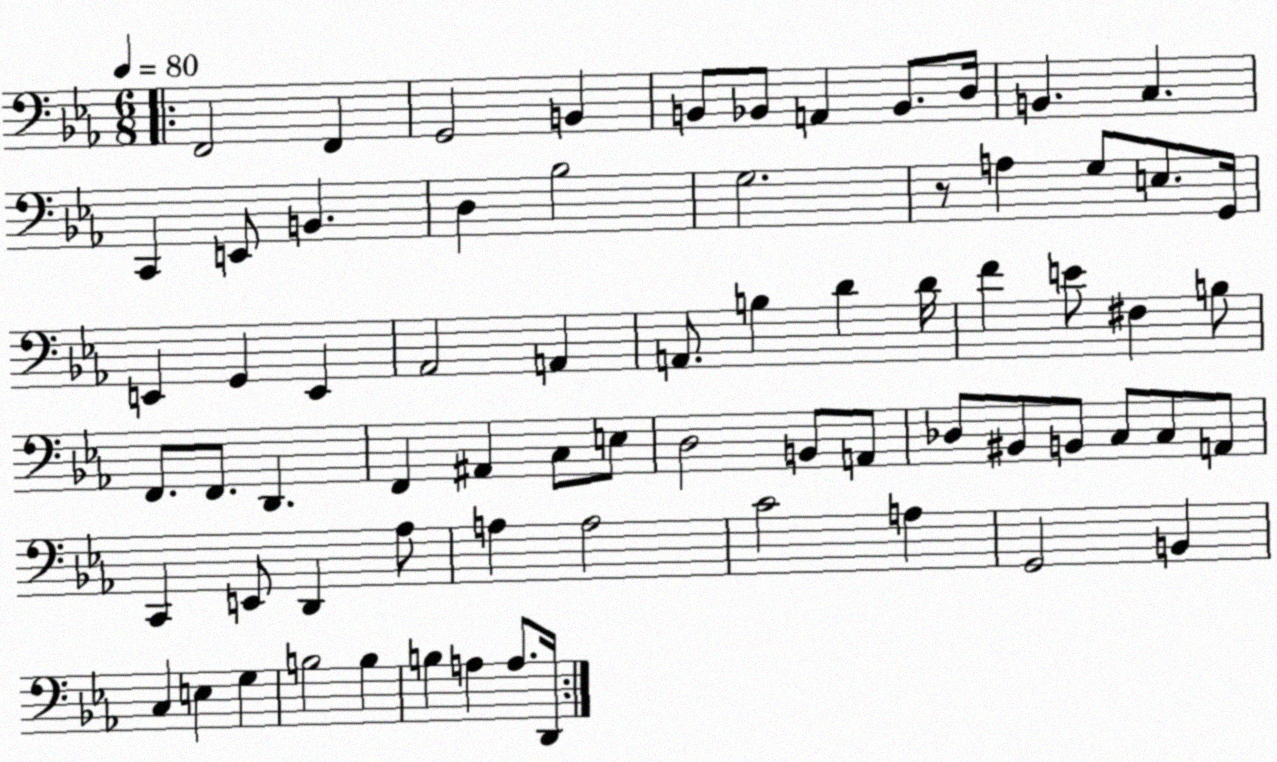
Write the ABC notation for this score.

X:1
T:
M:6/8
L:1/8
Q:1/4=80
K:Eb clef=bass
|: F,,4 F,,2 | G,,4 =B,,2 | =B,, _B,, =A,,2 _B,,3/2 D,/2 | =B,,3 C,3 |
C,,2 =E,, =B,,3 | D,2 B,4 | G,6 | z =A,2 G, =E,3/2 G,,/2 |
=E,,2 G,,2 =E,,2 | A,,4 =A,,2 | =A,,3/2 =B,2 D2 D/2 | F2 =E ^F,2 =B, |
F,,3/2 F,,3/2 D,,3 | F,,2 ^A,,2 C, =E, | D,4 =B,, =A,, | _D, ^B,, =B,, C, C, =A,, |
C,,2 =E,, D,,2 A, | =A,2 =A,4 | C4 =A,2 | G,,4 =B,,2 |
C,2 =E,2 G,2 | =B,4 =B,2 | =B,2 =A,2 =A,3/2 D,,/2 :|